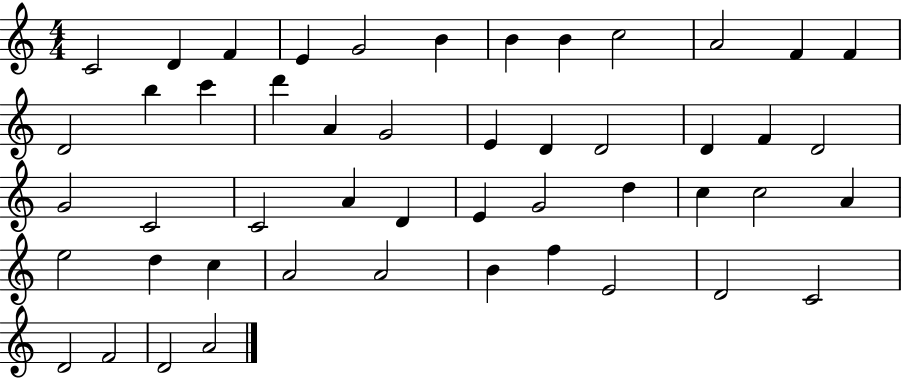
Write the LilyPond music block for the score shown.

{
  \clef treble
  \numericTimeSignature
  \time 4/4
  \key c \major
  c'2 d'4 f'4 | e'4 g'2 b'4 | b'4 b'4 c''2 | a'2 f'4 f'4 | \break d'2 b''4 c'''4 | d'''4 a'4 g'2 | e'4 d'4 d'2 | d'4 f'4 d'2 | \break g'2 c'2 | c'2 a'4 d'4 | e'4 g'2 d''4 | c''4 c''2 a'4 | \break e''2 d''4 c''4 | a'2 a'2 | b'4 f''4 e'2 | d'2 c'2 | \break d'2 f'2 | d'2 a'2 | \bar "|."
}